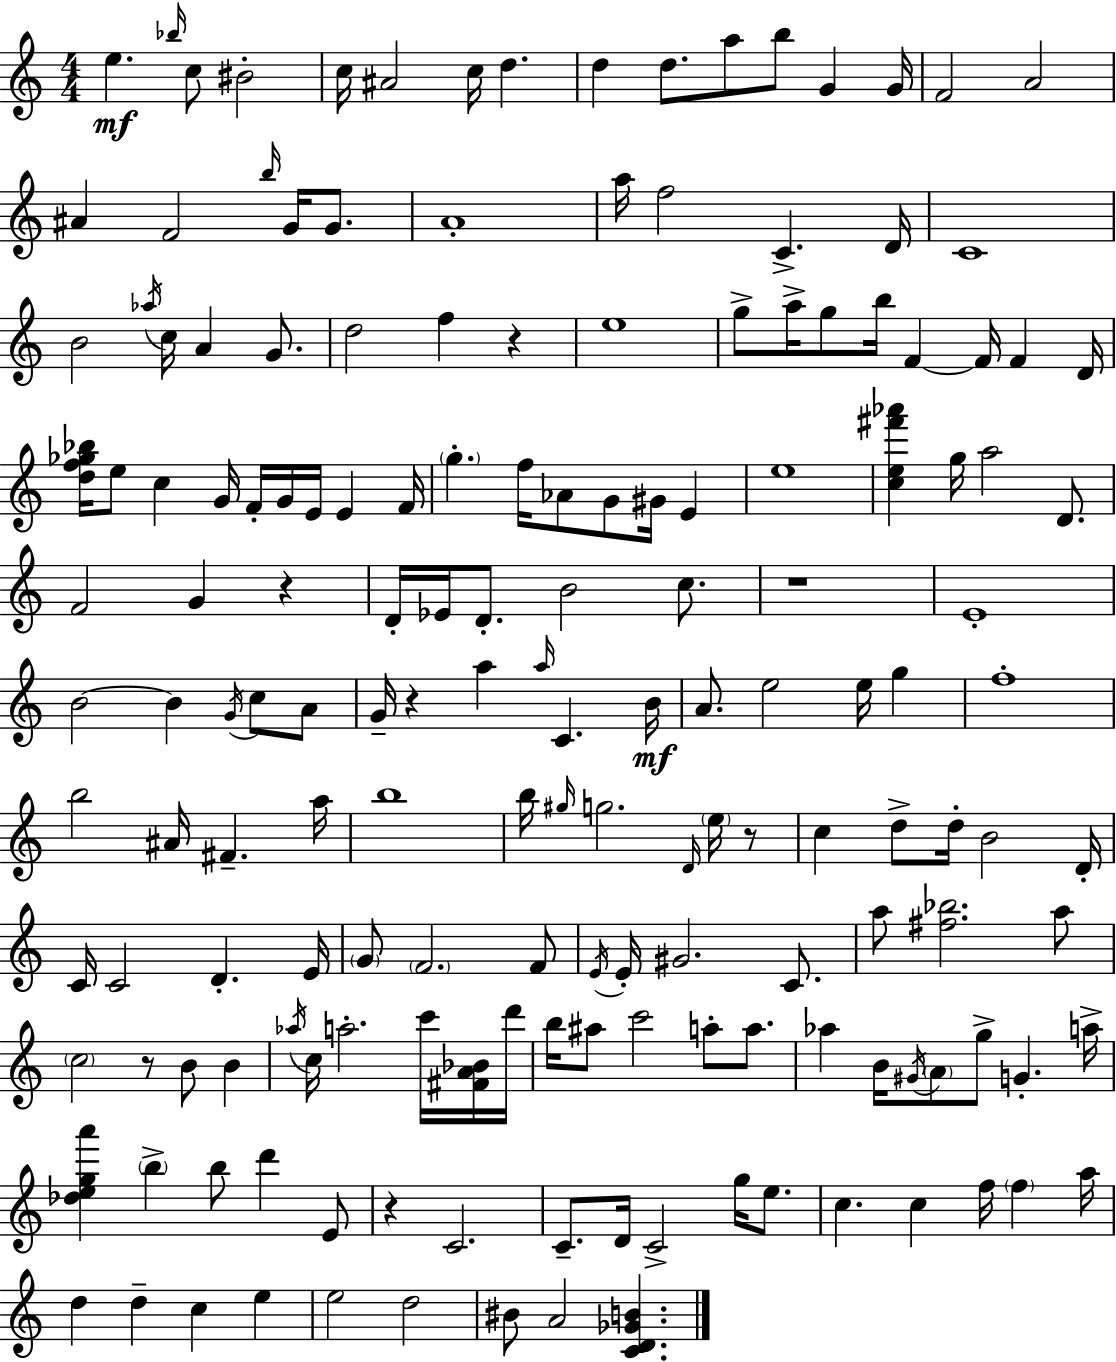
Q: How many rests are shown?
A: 7